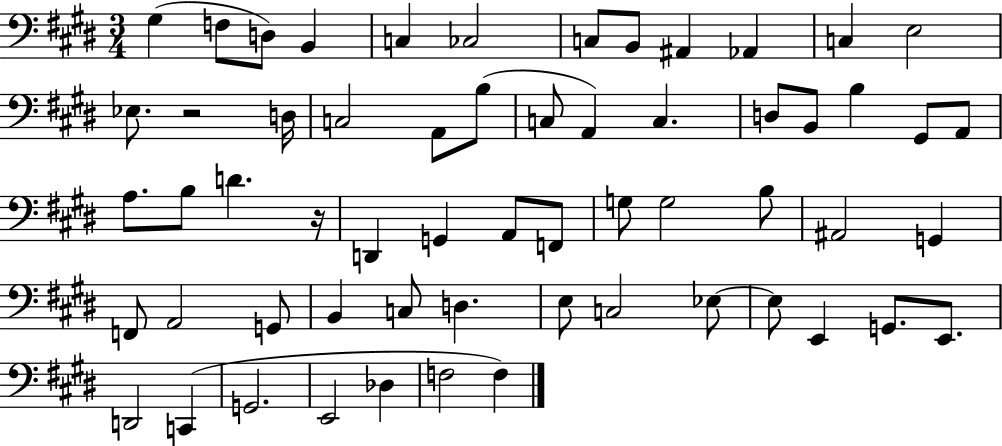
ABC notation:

X:1
T:
M:3/4
L:1/8
K:E clef=bass
(G,2 =F, =D,) B,,2 | =C,2 _C,4 | =C, B,, ^A,,2 _A,,2 | =C,2 E,4 |
_E,3/2 z4 =D,/2 | =C,4 A,, (B, | =C, A,,2) =C,3 | =D, B,, B,2 G,, A,, |
A,3/2 B, =D3 z/2 | =D,,2 =G,,2 A,, =F,, | =G, =G,4 B, | ^A,,4 =G,,2 |
=F,, A,,4 =G,, | B,,2 =C, =D,3 | E, =C,4 _E,- | _E, =E,,2 =G,,3/2 =E,,3/2 |
=D,,4 (=C,,2 | =G,,6 | E,,4 _D,2 | =F,4 =F,2) |]